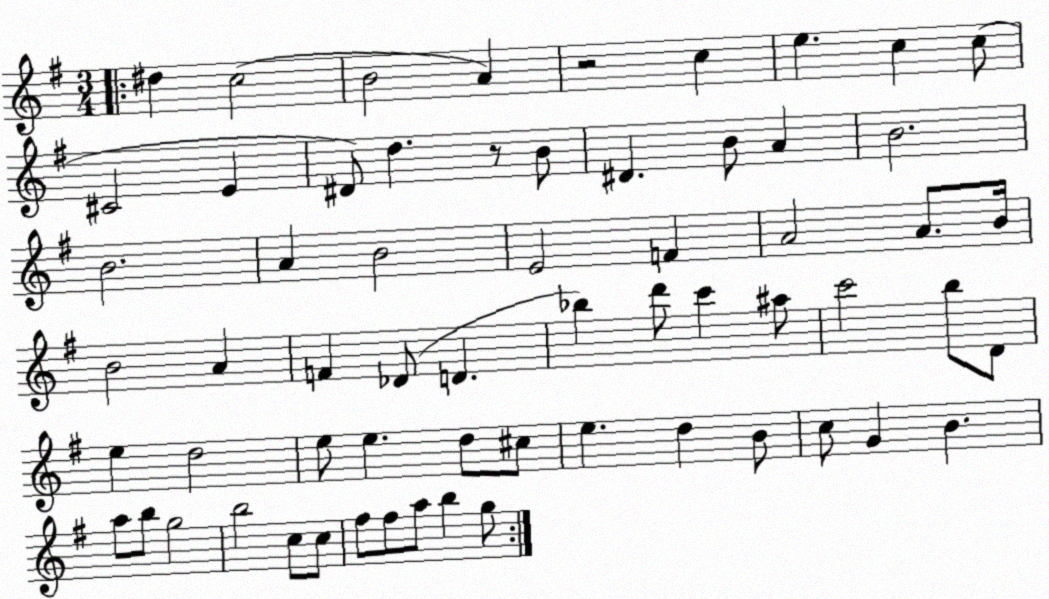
X:1
T:
M:3/4
L:1/8
K:G
|: ^d2 (c4 | B4 A2) | z4 c2 | e3 c2 (c |
^C4 E2 | ^D) =d3 z B | ^D3 B A2 | B6 |
B6 | A2 B4 | E4 =F2 | A4 A3/2 B/2 |
B4 A2 | =F2 (_D =D3 | _b2) d' c'2 ^a | c'4 b D |
e2 d4 | e e3 d ^c | e3 d2 B | c G2 B3 |
a b g4 | b4 c c | f f a b2 g :|